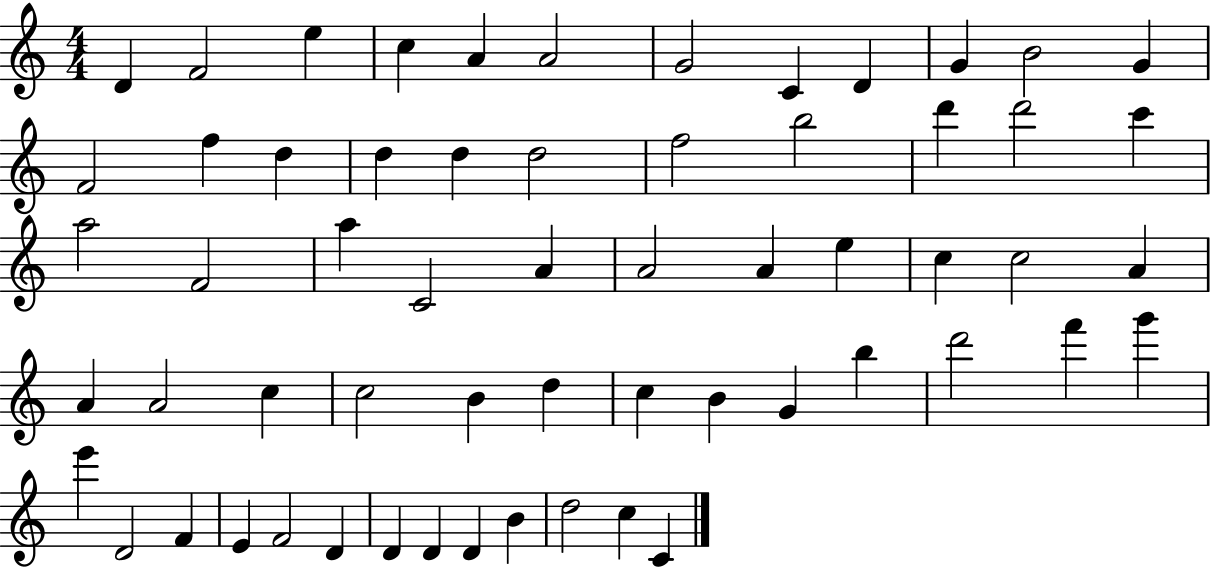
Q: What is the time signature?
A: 4/4